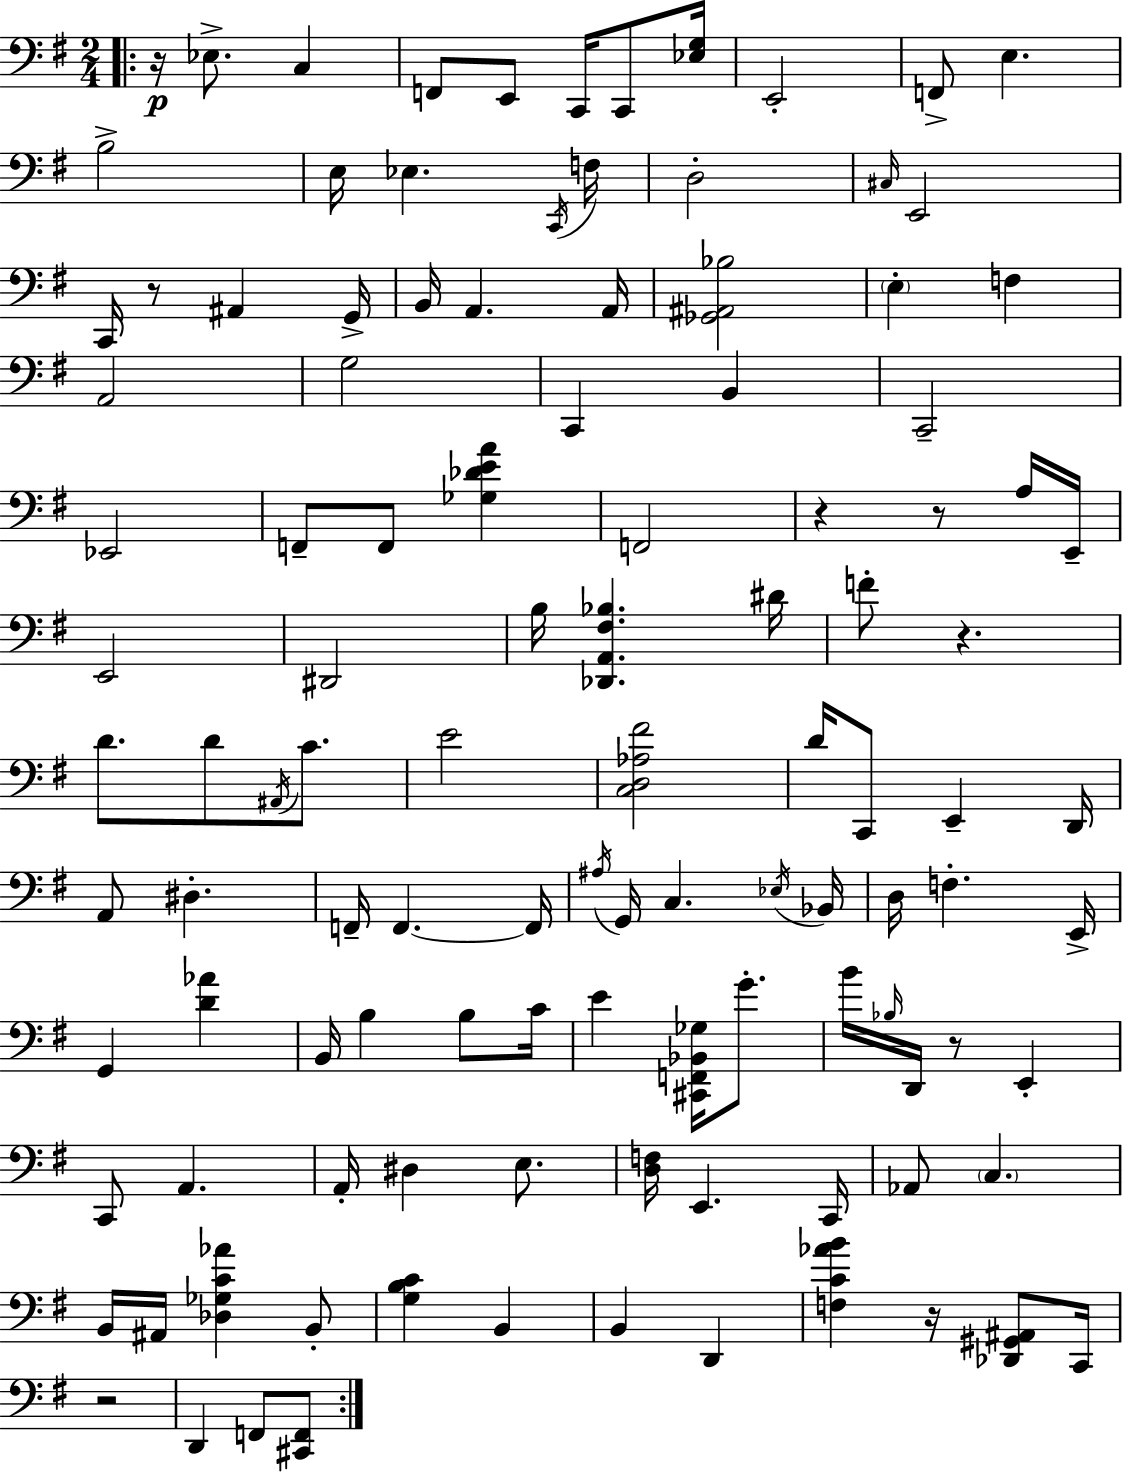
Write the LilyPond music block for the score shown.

{
  \clef bass
  \numericTimeSignature
  \time 2/4
  \key e \minor
  \repeat volta 2 { \bar ".|:" r16\p ees8.-> c4 | f,8 e,8 c,16 c,8 <ees g>16 | e,2-. | f,8-> e4. | \break b2-> | e16 ees4. \acciaccatura { c,16 } f16 | d2-. | \grace { cis16 } e,2 | \break c,16 r8 ais,4 g,16-> | b,16 a,4. a,16 | <ges, ais, bes>2 | \parenthesize e4-. f4 | \break a,2 | g2 | c,4 b,4 | c,2-- | \break ees,2 | f,8-- f,8 <ges des' e' a'>4 | f,2 | r4 r8 a16 e,16-- | \break e,2 | dis,2 | b16 <des, a, fis bes>4. dis'16 | f'8-. r4. | \break d'8. d'8 \acciaccatura { ais,16 } c'8. | e'2 | <c d aes fis'>2 | d'16 c,8 e,4-- d,16 | \break a,8 dis4.-. | f,16-- f,4.~ f,16 | \acciaccatura { ais16 } g,16 c4. \acciaccatura { ees16 } bes,16 | d16 f4.-. e,16-> | \break g,4 <d' aes'>4 | b,16 b4 b8 c'16 | e'4 <cis, f, bes, ges>16 g'8.-. | b'16 \grace { bes16 } d,16 r8 e,4-. | \break c,8 a,4. | a,16-. dis4 e8. | <d f>16 e,4. c,16 | aes,8 \parenthesize c4. | \break b,16 ais,16 <des ges c' aes'>4 b,8-. | <g b c'>4 b,4 | b,4 d,4 | <f c' aes' b'>4 r16 <des, gis, ais,>8 c,16 | \break r2 | d,4 f,8 <cis, f,>8 | }
}